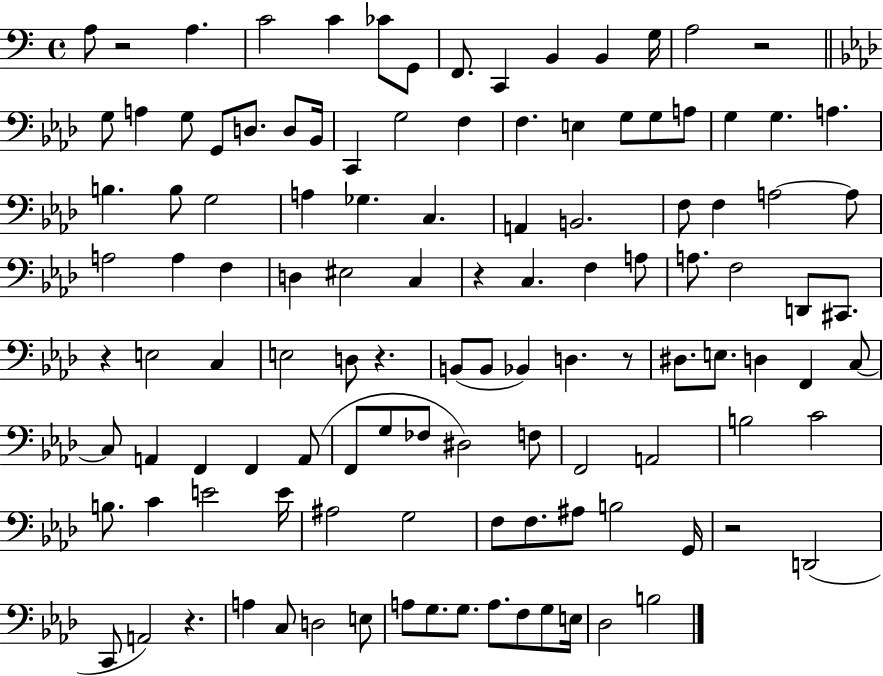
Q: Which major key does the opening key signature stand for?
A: C major